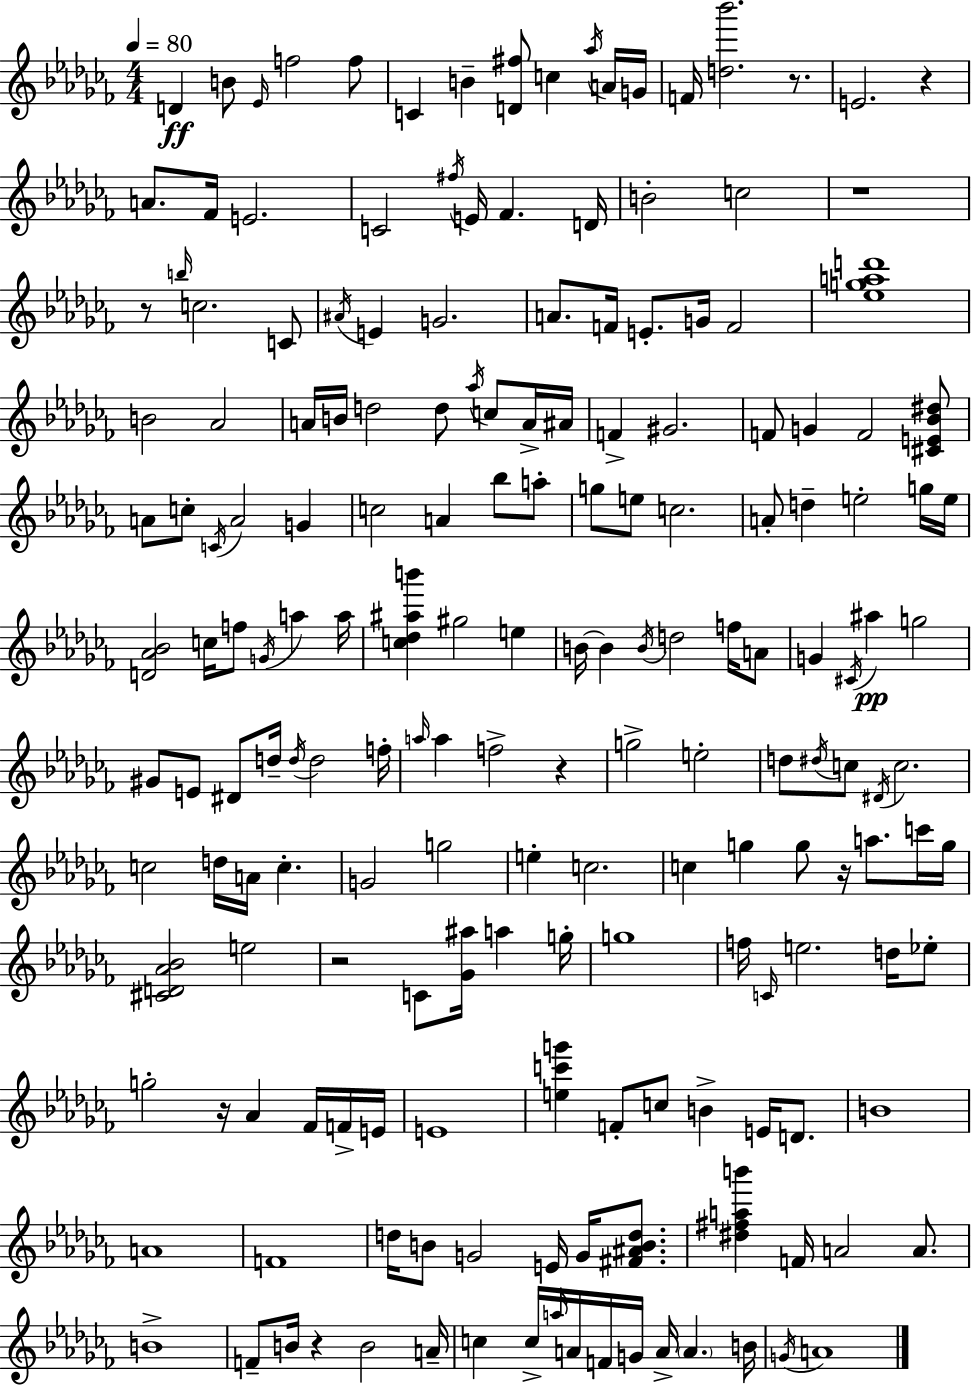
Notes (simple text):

D4/q B4/e {Eb4/s} F5/h F5/e C4/q B4/q [D4,F#5]/e C5/q {Ab5/s} A4/s G4/s F4/s [D5,Bb6]/h. R/e. E4/h. R/q A4/e. Fb4/s E4/h. C4/h {F#5/s} E4/s Fb4/q. D4/s B4/h C5/h R/w R/e {B5/s} C5/h. C4/e {A#4/s} E4/q G4/h. A4/e. F4/s E4/e. G4/s F4/h [Eb5,G5,A5,D6]/w B4/h Ab4/h A4/s B4/s D5/h D5/e {Ab5/s} C5/e A4/s A#4/s F4/q G#4/h. F4/e G4/q F4/h [C#4,E4,Bb4,D#5]/e A4/e C5/e {C4/s} A4/h G4/q C5/h A4/q Bb5/e A5/e G5/e E5/e C5/h. A4/e D5/q E5/h G5/s E5/s [D4,Ab4,Bb4]/h C5/s F5/e {G4/s} A5/q A5/s [C5,Db5,A#5,B6]/q G#5/h E5/q B4/s B4/q {B4/s} D5/h F5/s A4/e G4/q {C#4/s} A#5/q G5/h G#4/e E4/e D#4/e D5/s {D5/s} D5/h F5/s {A5/s} A5/q F5/h R/q G5/h E5/h D5/e {D#5/s} C5/e {D#4/s} C5/h. C5/h D5/s A4/s C5/q. G4/h G5/h E5/q C5/h. C5/q G5/q G5/e R/s A5/e. C6/s G5/s [C#4,D4,Ab4,Bb4]/h E5/h R/h C4/e [Gb4,A#5]/s A5/q G5/s G5/w F5/s {C4/s} E5/h. D5/s Eb5/e G5/h R/s Ab4/q Fb4/s F4/s E4/s E4/w [E5,C6,G6]/q F4/e C5/e B4/q E4/s D4/e. B4/w A4/w F4/w D5/s B4/e G4/h E4/s G4/s [F#4,A#4,B4,D5]/e. [D#5,F#5,A5,B6]/q F4/s A4/h A4/e. B4/w F4/e B4/s R/q B4/h A4/s C5/q C5/s {A5/s} A4/s F4/s G4/s A4/s A4/q. B4/s {G4/s} A4/w